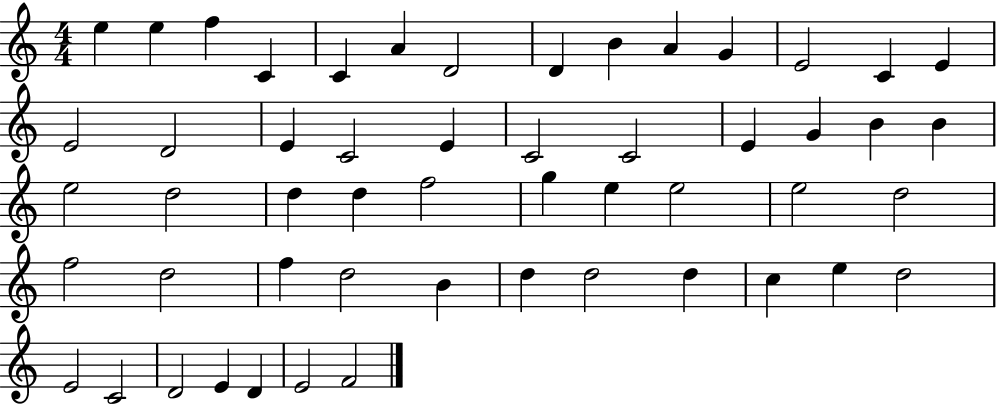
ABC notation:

X:1
T:
M:4/4
L:1/8
K:C
e2 e2 f2 C2 | C2 A2 D4 | D2 B2 A2 G2 | E4 C2 E2 |
E4 D4 | E2 C4 E2 | C4 C4 | E2 G2 B2 B2 |
e4 d4 | d2 d2 f4 | g2 e2 e4 | e4 d4 |
f4 d4 | f2 d4 B2 | d2 d4 d2 | c2 e2 d4 |
E4 C4 | D4 E2 D2 | E4 F4 |]